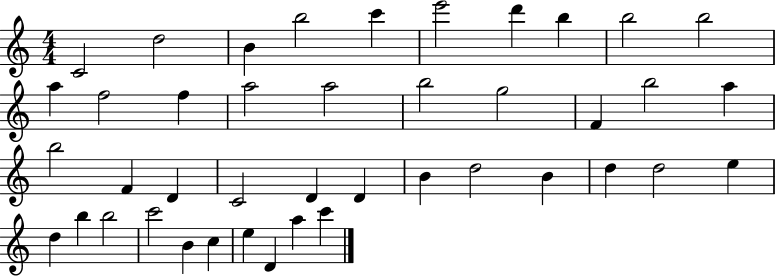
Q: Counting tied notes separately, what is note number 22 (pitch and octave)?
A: F4